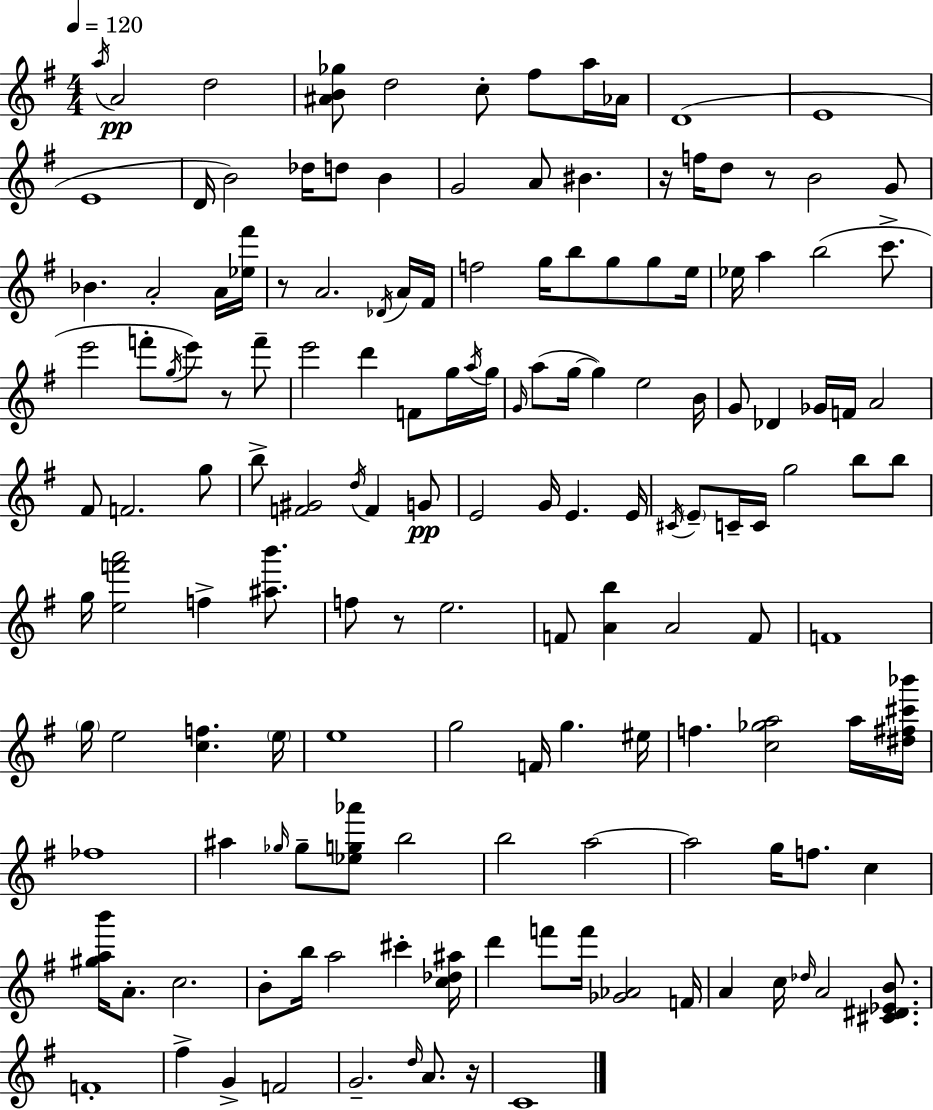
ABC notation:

X:1
T:
M:4/4
L:1/8
Q:1/4=120
K:G
{/a/2} !pp!A4 d4 | [^AB_g] d4 .c f =a/2 _A/2 | (D8 | E8 |
E8 | D/2 B4) _d/2 =d B2 | G4 A ^B3 | z/2 =f/2 d z B4 G |
_B3 .A4 A/2 [_ef']/2 | z A6 {/_D/2} A/2 F/2 | =f4 g/2 b g g e/2 | _e/2 a2 (b4 !accent!c'3/2 |
e'4 .=f' {/g/2} e') z !tenuto!=f' | e'4 d'2 =F g/2 {/a/2} g/2 | {G/2} (a g/2- g2) e4 B/2 | G _D2 _G/2 =F/2 A4 |
F =F6 g | !accent!b [=F^G]4 {/d/2} =F2 !pp!=G | E4 G/2 E3 E/2 | {/^C/2} !tenuto!E !tenuto!=C/2 =C/2 g4 b b |
g/2 [e=f'a']4 !accent!=f2 [^ab']3/2 | =f z e6 | =F [Ab]2 A4 =F | =F8 |
g/2 e4 [c=f]3 e/2 | e8 | g4 =F/2 g3 ^e/2 | =f3 [c_ga]4 a/2 [^d^f^c'_b']/2 |
_f8 | ^a2 {_g/2} !tenuto!_g [_e=g_a'] b4 | b4 a4- | a4 g/2 =f3/2 c2 |
[^gab']/2 .A3/2 c6 | .B b/2 a4 .^c'2 [=c_d^a]/2 | d'2 =f' =f'/2 [_G_A]4 =F/2 | A2 c/2 {_d/2} A4 [^C^D_EB]3/2 |
.=F8 | !accent!f2 !accent!G2 =F4 | !tenuto!G6 {d/2} A3/2 z/2 | C8 |]